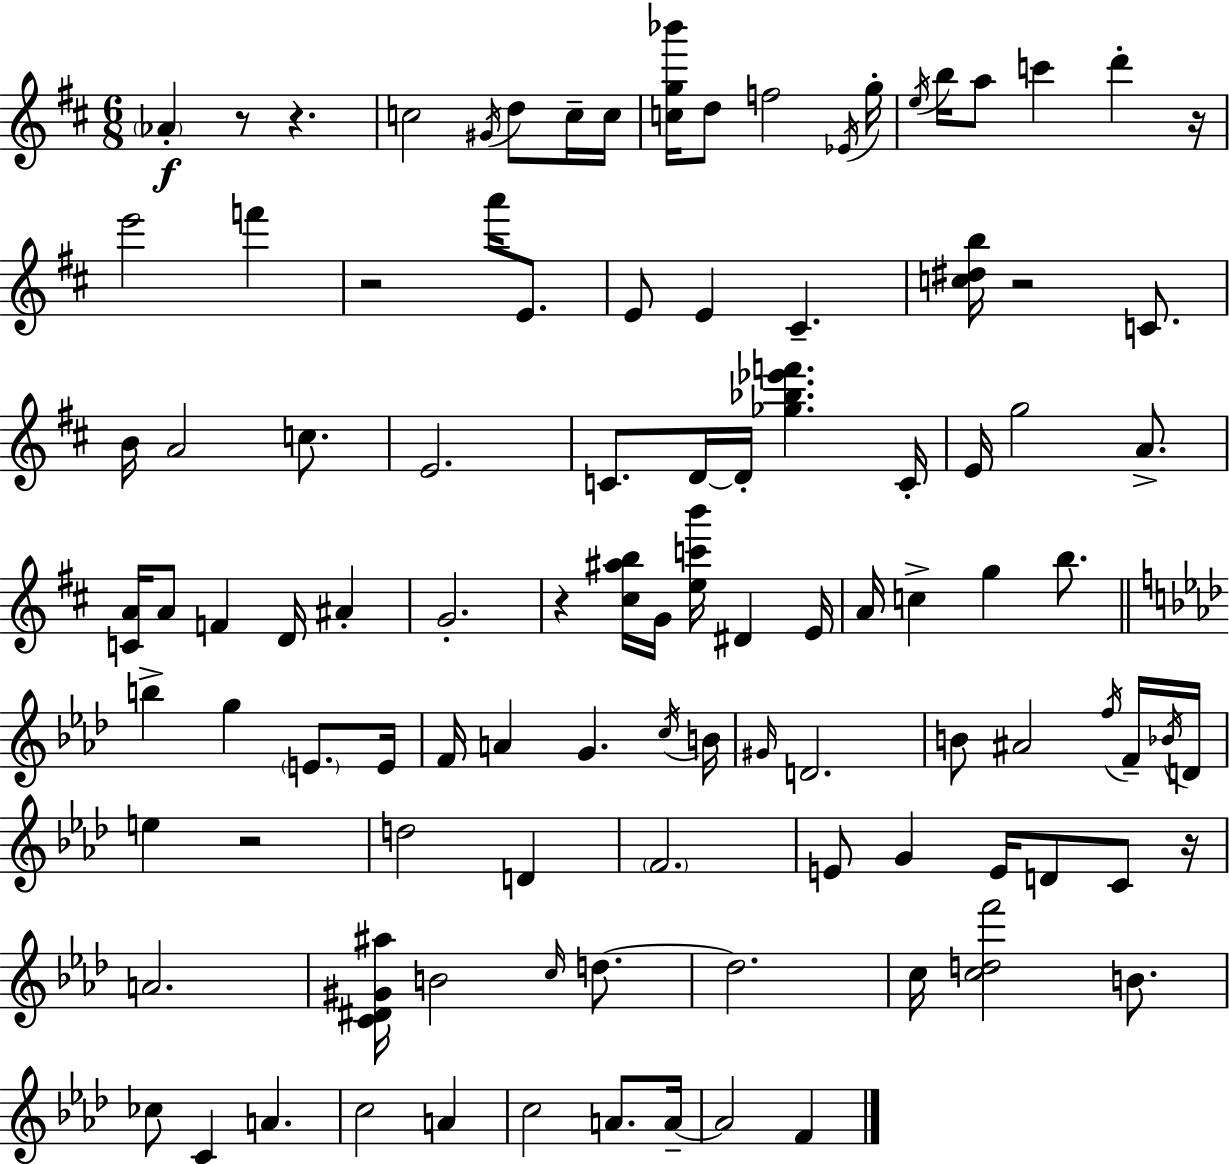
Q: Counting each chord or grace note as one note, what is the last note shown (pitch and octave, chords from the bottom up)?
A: F4